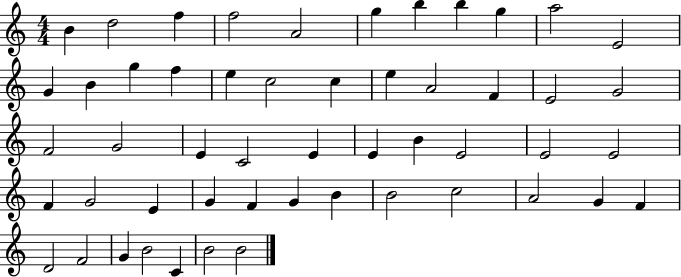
{
  \clef treble
  \numericTimeSignature
  \time 4/4
  \key c \major
  b'4 d''2 f''4 | f''2 a'2 | g''4 b''4 b''4 g''4 | a''2 e'2 | \break g'4 b'4 g''4 f''4 | e''4 c''2 c''4 | e''4 a'2 f'4 | e'2 g'2 | \break f'2 g'2 | e'4 c'2 e'4 | e'4 b'4 e'2 | e'2 e'2 | \break f'4 g'2 e'4 | g'4 f'4 g'4 b'4 | b'2 c''2 | a'2 g'4 f'4 | \break d'2 f'2 | g'4 b'2 c'4 | b'2 b'2 | \bar "|."
}